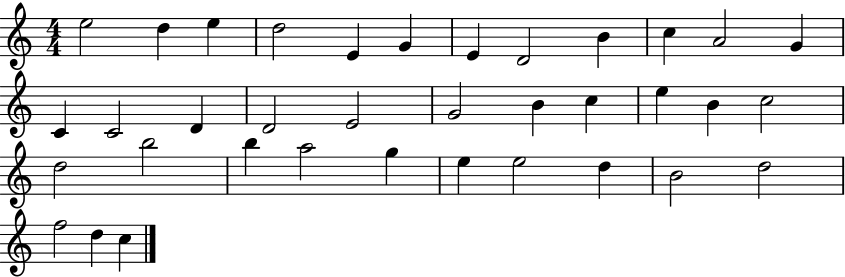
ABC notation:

X:1
T:
M:4/4
L:1/8
K:C
e4 d2 e2 | d4 E2 G2 | E2 D4 B2 | c2 A4 G2 |
C2 C4 D2 | D4 E4 | G4 B2 c2 | e2 B2 c4 |
d4 b4 | b2 a4 g2 | e2 e4 d2 | B4 d4 |
f4 d2 c2 |]